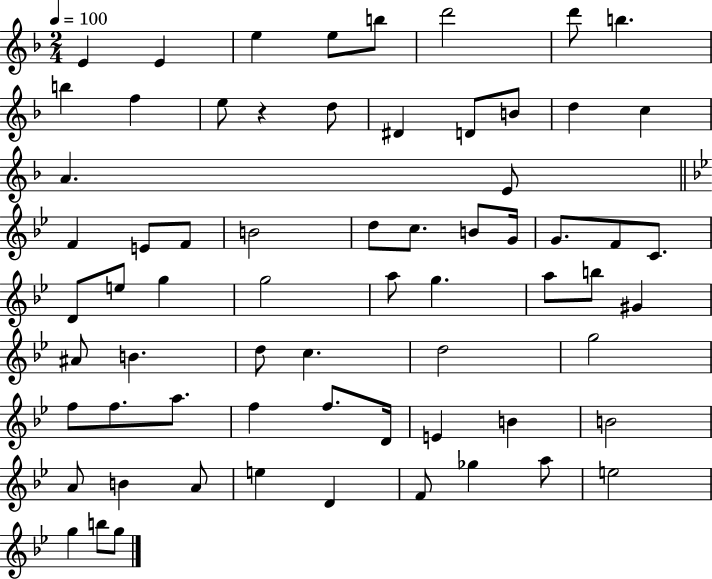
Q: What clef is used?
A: treble